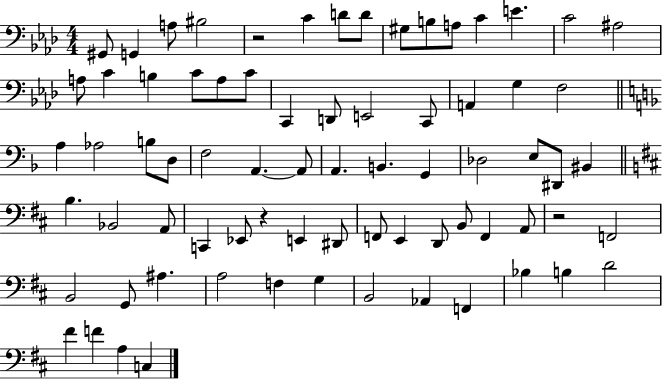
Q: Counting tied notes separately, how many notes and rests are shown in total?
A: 74